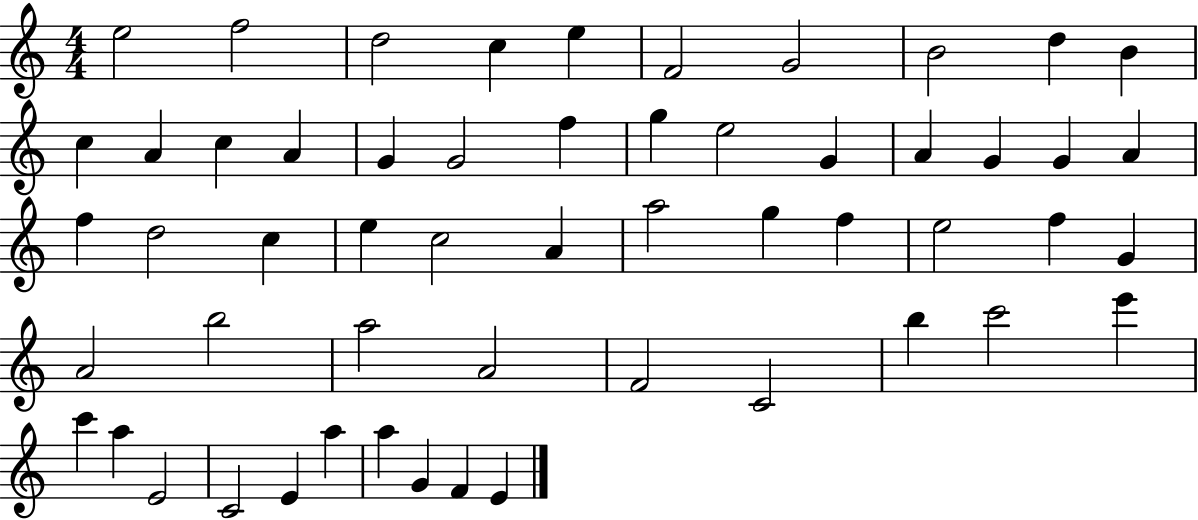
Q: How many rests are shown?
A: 0